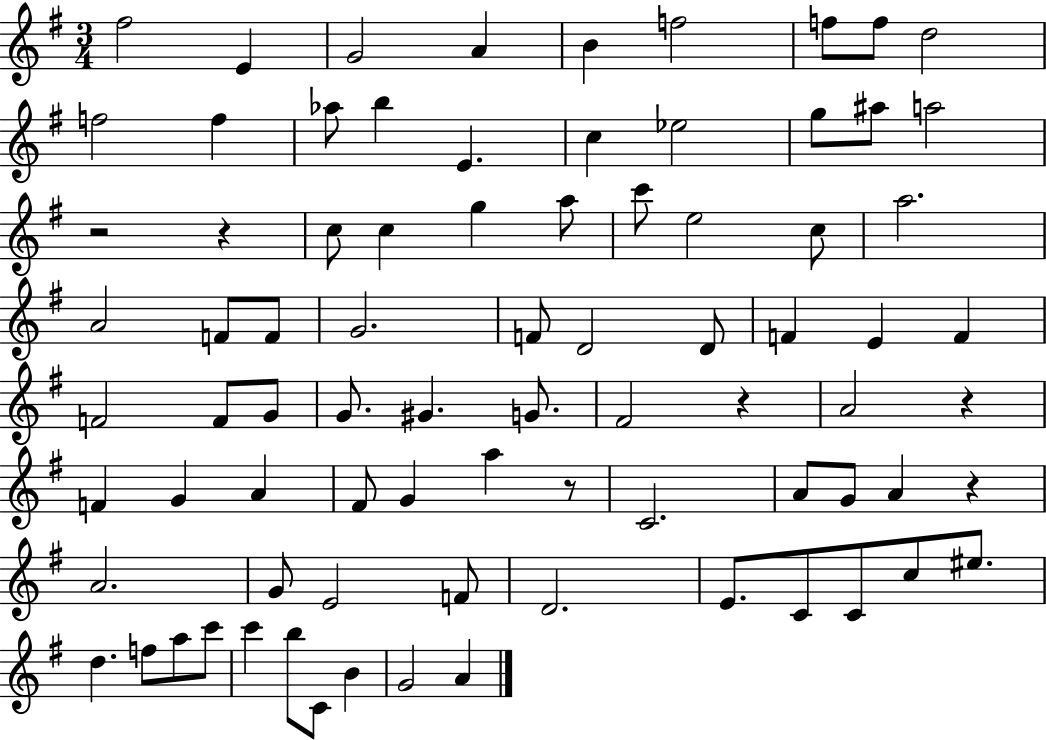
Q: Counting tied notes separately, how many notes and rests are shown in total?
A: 81